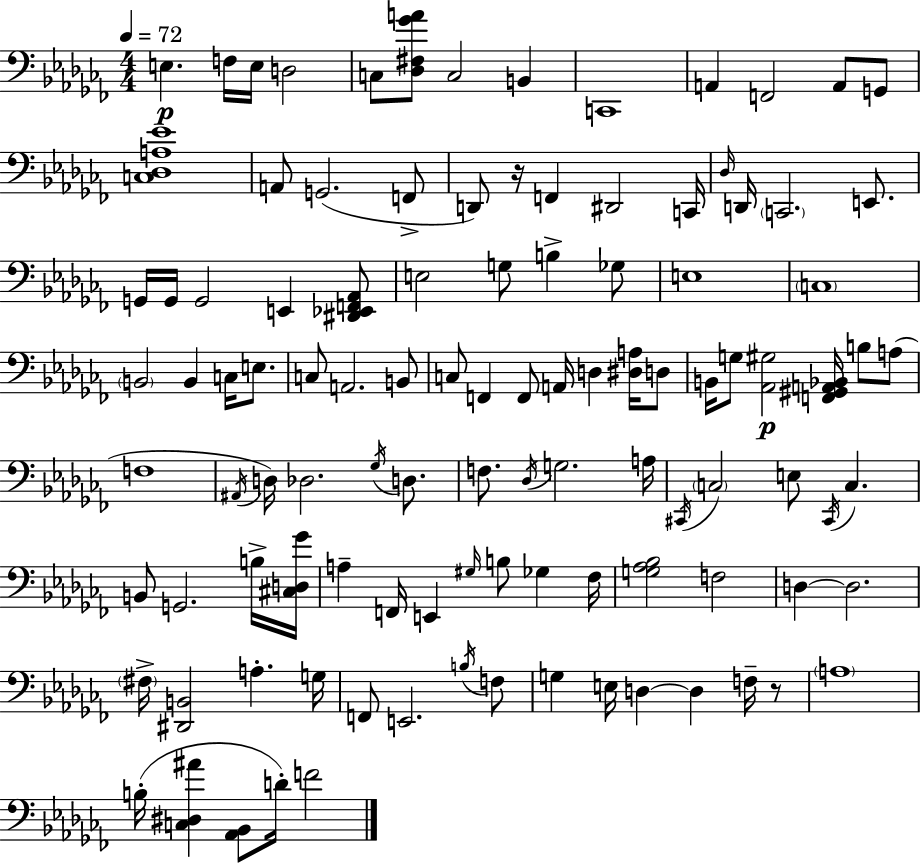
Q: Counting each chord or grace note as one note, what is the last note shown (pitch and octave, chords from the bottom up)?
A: F4